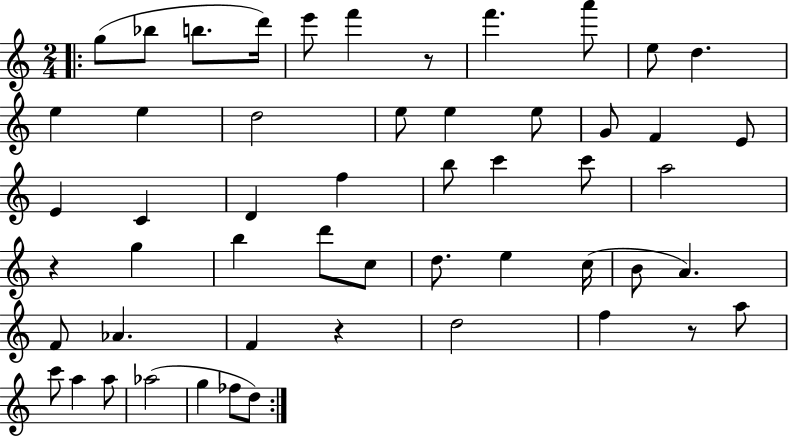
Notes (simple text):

G5/e Bb5/e B5/e. D6/s E6/e F6/q R/e F6/q. A6/e E5/e D5/q. E5/q E5/q D5/h E5/e E5/q E5/e G4/e F4/q E4/e E4/q C4/q D4/q F5/q B5/e C6/q C6/e A5/h R/q G5/q B5/q D6/e C5/e D5/e. E5/q C5/s B4/e A4/q. F4/e Ab4/q. F4/q R/q D5/h F5/q R/e A5/e C6/e A5/q A5/e Ab5/h G5/q Fb5/e D5/e